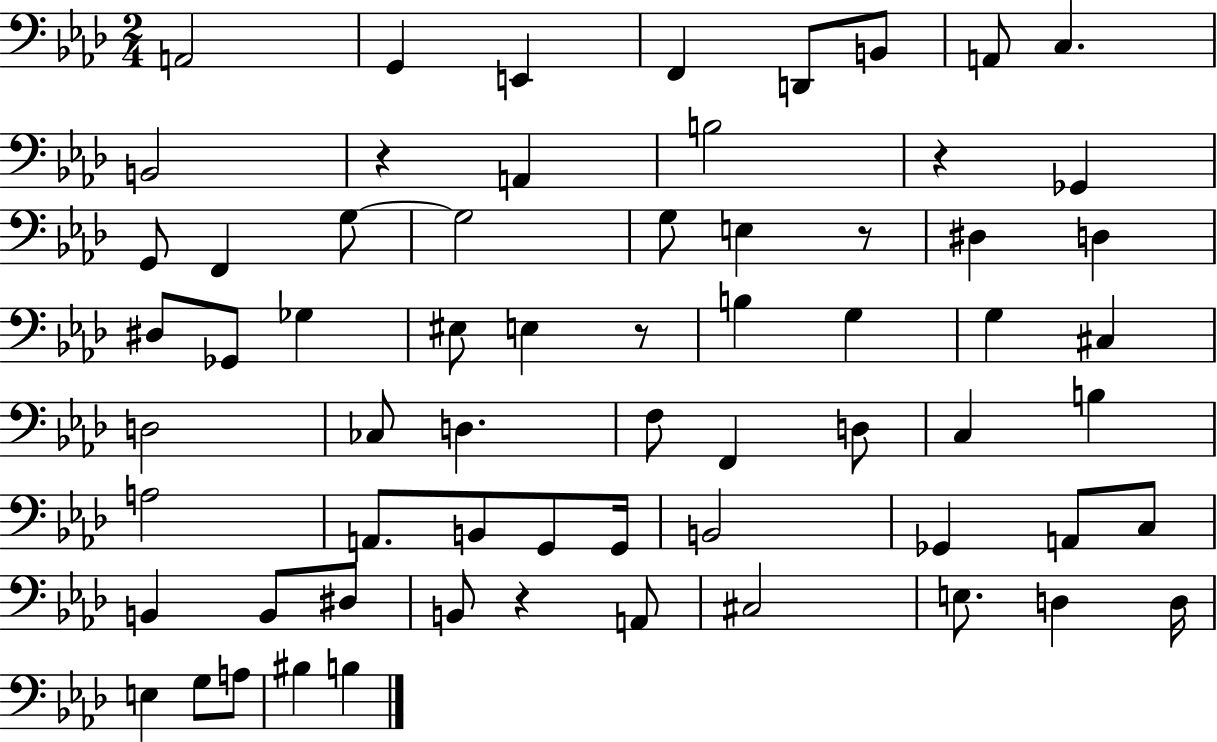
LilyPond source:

{
  \clef bass
  \numericTimeSignature
  \time 2/4
  \key aes \major
  a,2 | g,4 e,4 | f,4 d,8 b,8 | a,8 c4. | \break b,2 | r4 a,4 | b2 | r4 ges,4 | \break g,8 f,4 g8~ | g2 | g8 e4 r8 | dis4 d4 | \break dis8 ges,8 ges4 | eis8 e4 r8 | b4 g4 | g4 cis4 | \break d2 | ces8 d4. | f8 f,4 d8 | c4 b4 | \break a2 | a,8. b,8 g,8 g,16 | b,2 | ges,4 a,8 c8 | \break b,4 b,8 dis8 | b,8 r4 a,8 | cis2 | e8. d4 d16 | \break e4 g8 a8 | bis4 b4 | \bar "|."
}